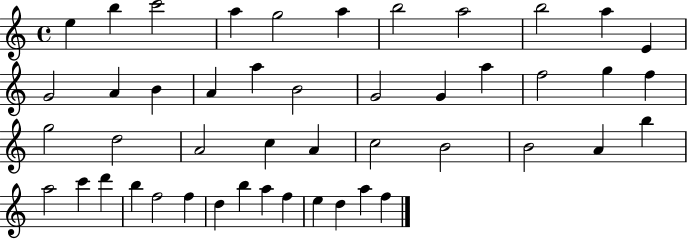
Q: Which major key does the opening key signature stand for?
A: C major